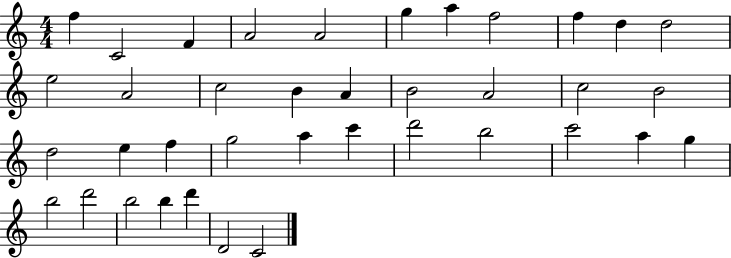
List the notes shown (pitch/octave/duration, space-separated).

F5/q C4/h F4/q A4/h A4/h G5/q A5/q F5/h F5/q D5/q D5/h E5/h A4/h C5/h B4/q A4/q B4/h A4/h C5/h B4/h D5/h E5/q F5/q G5/h A5/q C6/q D6/h B5/h C6/h A5/q G5/q B5/h D6/h B5/h B5/q D6/q D4/h C4/h